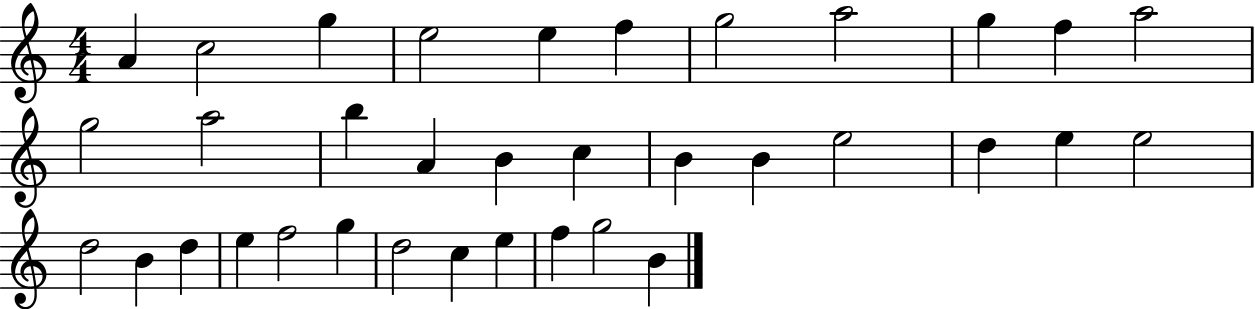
A4/q C5/h G5/q E5/h E5/q F5/q G5/h A5/h G5/q F5/q A5/h G5/h A5/h B5/q A4/q B4/q C5/q B4/q B4/q E5/h D5/q E5/q E5/h D5/h B4/q D5/q E5/q F5/h G5/q D5/h C5/q E5/q F5/q G5/h B4/q